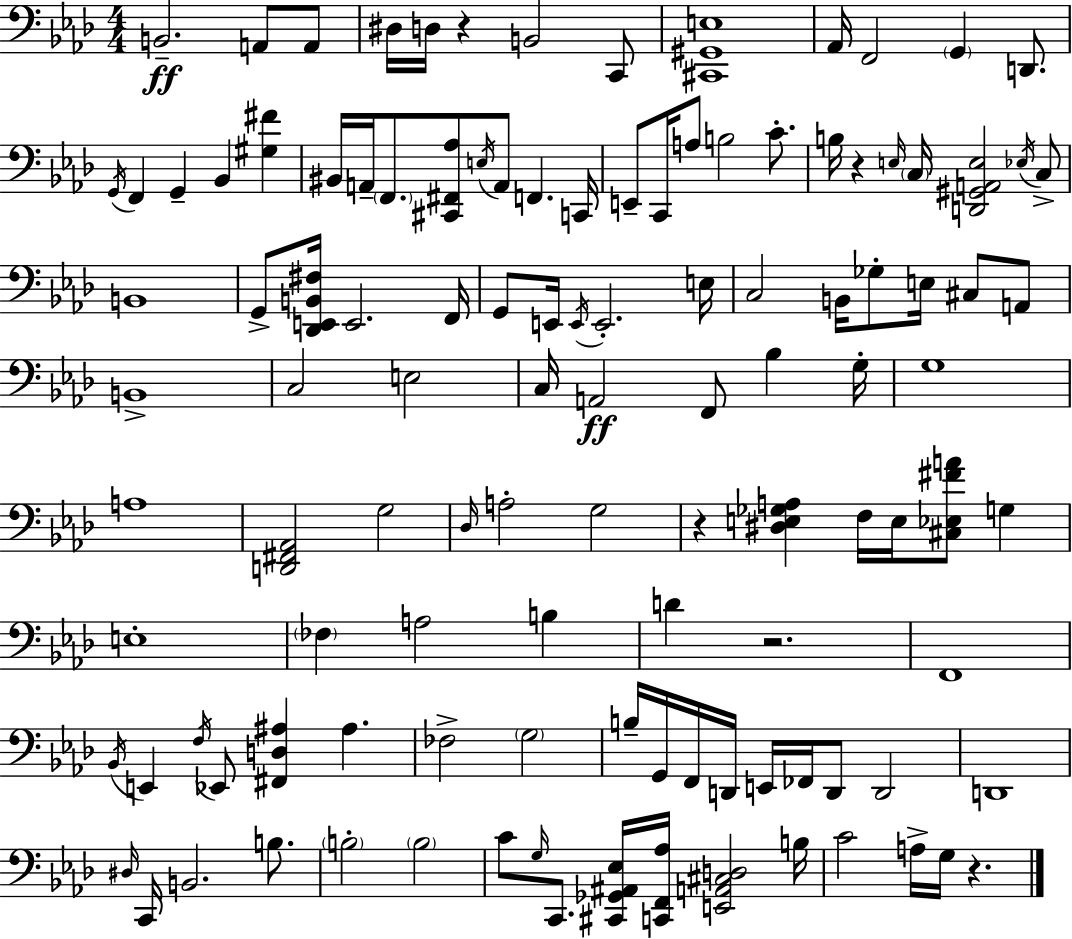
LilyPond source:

{
  \clef bass
  \numericTimeSignature
  \time 4/4
  \key aes \major
  b,2.--\ff a,8 a,8 | dis16 d16 r4 b,2 c,8 | <cis, gis, e>1 | aes,16 f,2 \parenthesize g,4 d,8. | \break \acciaccatura { g,16 } f,4 g,4-- bes,4 <gis fis'>4 | bis,16 a,16-- \parenthesize f,8. <cis, fis, aes>8 \acciaccatura { e16 } a,8 f,4. c,16 | e,8-- c,16 a8 b2 c'8.-. | b16 r4 \grace { e16 } \parenthesize c16 <d, gis, a, e>2 \acciaccatura { ees16 } c8-> | \break b,1 | g,8-> <des, e, b, fis>16 e,2. f,16 | g,8 e,16 \acciaccatura { e,16 } e,2.-. e16 | c2 b,16 ges8-. e16 cis8 a,8 | \break b,1-> | c2 e2 | c16 a,2\ff f,8 bes4 g16-. | g1 | \break a1 | <d, fis, aes,>2 g2 | \grace { des16 } a2-. g2 | r4 <dis e ges a>4 f16 e16 <cis ees fis' a'>8 g4 | \break e1-. | \parenthesize fes4 a2 b4 | d'4 r2. | f,1 | \break \acciaccatura { bes,16 } e,4 \acciaccatura { f16 } ees,8 <fis, d ais>4 ais4. | fes2-> \parenthesize g2 | b16-- g,16 f,16 d,16 e,16 fes,16 d,8 d,2 | d,1 | \break \grace { dis16 } c,16 b,2. b8. | \parenthesize b2-. \parenthesize b2 | c'8 \grace { g16 } c,8. <cis, ges, ais, ees>16 <c, f, aes>16 <e, a, cis d>2 b16 | c'2 a16-> g16 r4. | \break \bar "|."
}